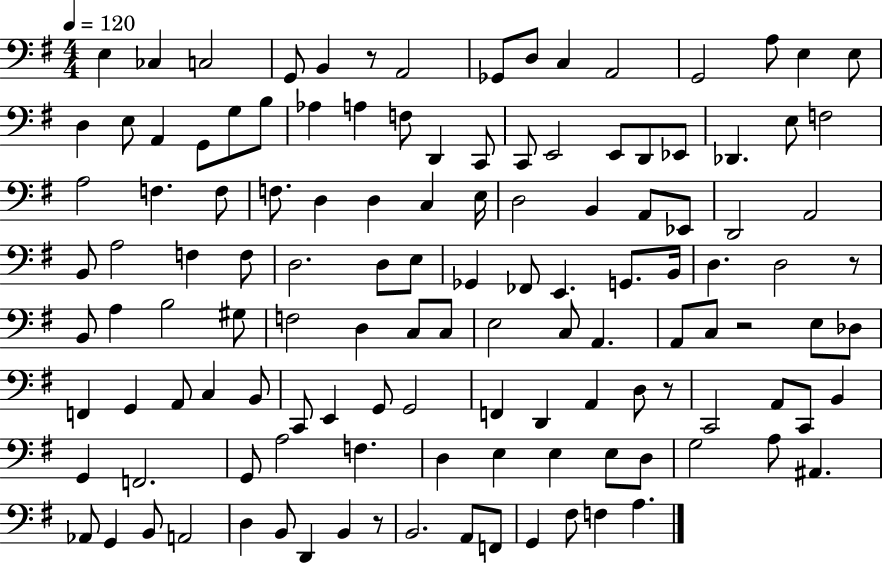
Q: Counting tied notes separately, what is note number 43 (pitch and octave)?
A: B2